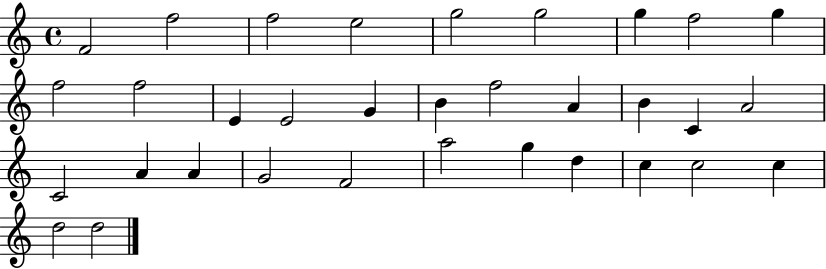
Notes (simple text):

F4/h F5/h F5/h E5/h G5/h G5/h G5/q F5/h G5/q F5/h F5/h E4/q E4/h G4/q B4/q F5/h A4/q B4/q C4/q A4/h C4/h A4/q A4/q G4/h F4/h A5/h G5/q D5/q C5/q C5/h C5/q D5/h D5/h